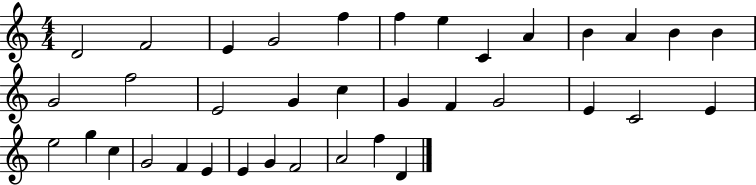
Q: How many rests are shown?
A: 0